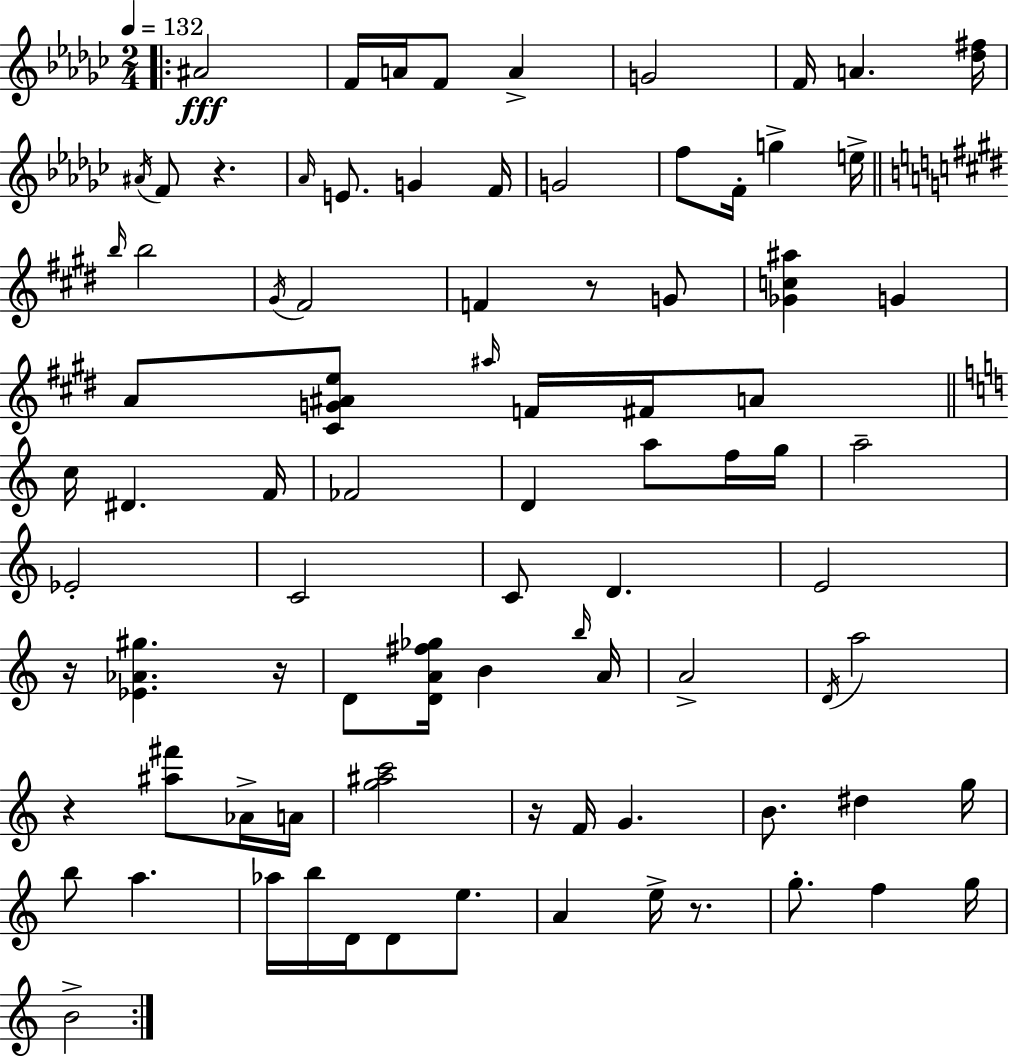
X:1
T:
M:2/4
L:1/8
Q:1/4=132
K:Ebm
|: !fff!^A4 | F/2 =A/2 F !accent!=A2 | =G4 | F/2 =A3 [d^f]/2 |
{/^A/2} F z3 | {A/2} =E3/2 =G2 F/2 | =G4 | f .F/2 !accent!=g2 !accent!=e/2 ||
K:E
{b/2} b4 | {/G/2} F4 | =F2 z =G | [_G=c^a]2 =G2 |
A [C=G^Ae] {^a/2} =F/2 ^F/2 =A ||
K:C
c/2 ^D3 F/2 | _F4 | D2 a f/2 g/2 | !tenuto!a4 |
._E4 | C4 | C D3 | E4 |
z/2 [_E_A^g]3 z/2 | D [DA^f_g]/2 B2 {b/2} A/2 | !accent!A4 | {/D/2} a4 |
z2 [^a^f'] !accent!_A/2 =A/2 | [g^ac']4 | z/2 F/2 G3 | B3/2 ^d2 g/2 |
b a3 | _a/2 b/2 D/2 D e3/2 | A2 !accent!e/2 z3/2 | .g3/2 f2 g/2 |
!accent!B4 :|